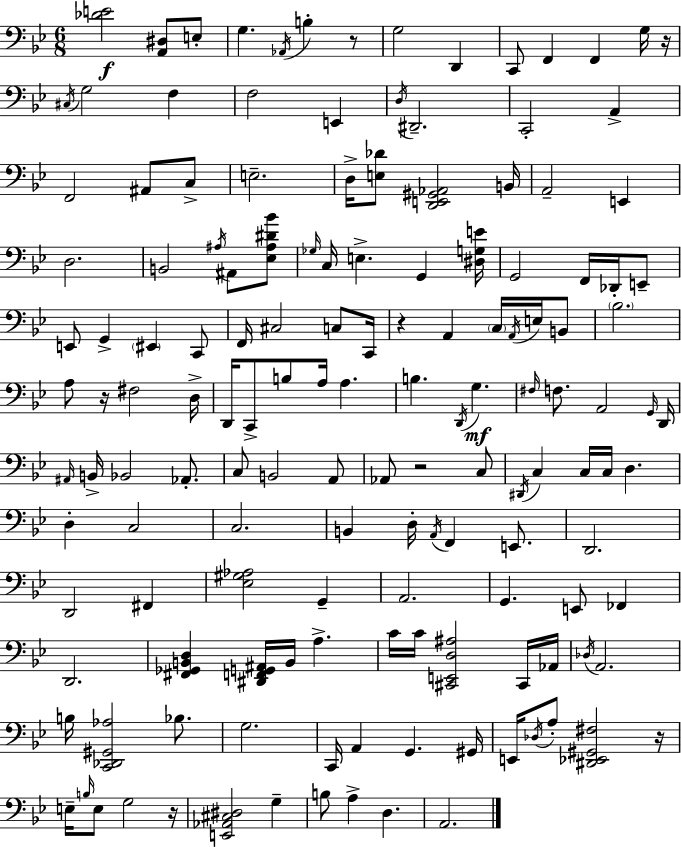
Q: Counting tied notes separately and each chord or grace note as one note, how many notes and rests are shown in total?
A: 147